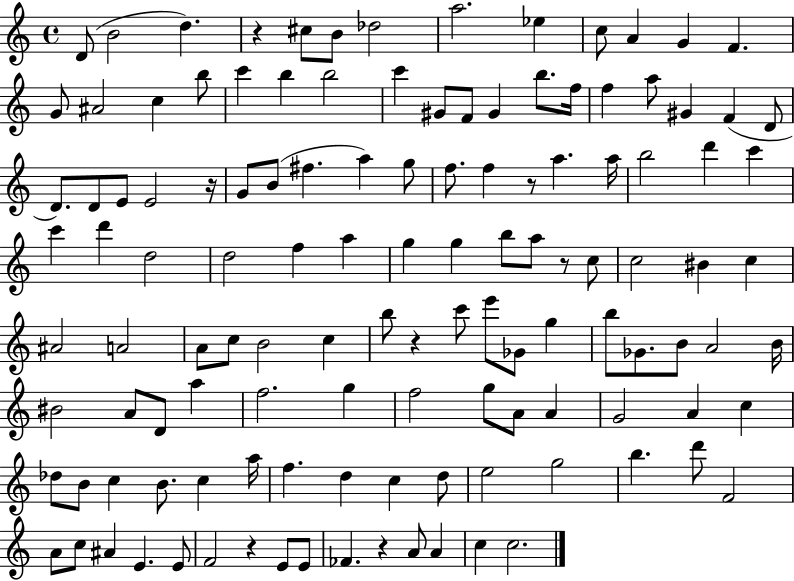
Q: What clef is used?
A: treble